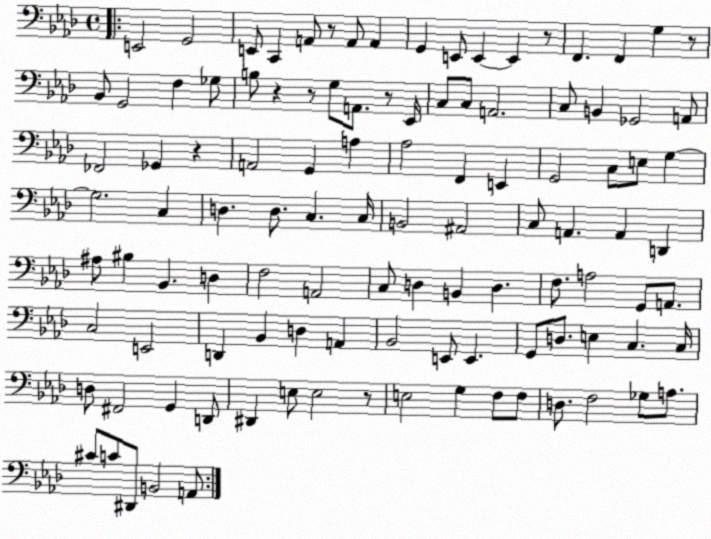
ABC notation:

X:1
T:
M:C
L:1/8
K:Ab clef=bass
|: =E,,4 G,,4 | =E,, C,,2 =A,, z =A,, =A,,2 | G,,2 =E,, =E,,2- =E,,2 z | F,,3 F,,2 G,2 z |
B,, G,,4 F,2 _G, | =B, z2 z G, =A,,3/2 z E,,/2 | C, C, =A,,6 | C, =B,,2 _G,,4 =A,, |
_F,,4 _G,,2 z2 | =A,,4 G,,2 =A,2 | A,4 F,,2 =E,,2 | G,,4 C, =E, G,2- |
G,6 C,2 | =D,3 =D,3/2 C,3 C,/2 | =B,,4 ^A,,4 | C, =A,,3 =A,,2 =D,,2 |
^A, ^B,2 _B,,3 =D,2 | F,4 =A,,4 | C, =D,2 =B,,2 =D,3 | F,3/2 =A,4 G,, =A,,3/2 |
C,4 =E,,4 | =D,,2 B,,2 =D,2 =A,,2 | B,,4 =E,, =E,,3 | G,, =D,3/2 =E,2 C,3 C,/2 |
=D, ^F,,4 G,,2 =D,, | ^D,,2 =E, =E,4 z | =E,4 G,2 F, F, | =D,3/2 F,4 _G, =A,3/2 |
^C =C ^D,, =B,,4 =A,, :|